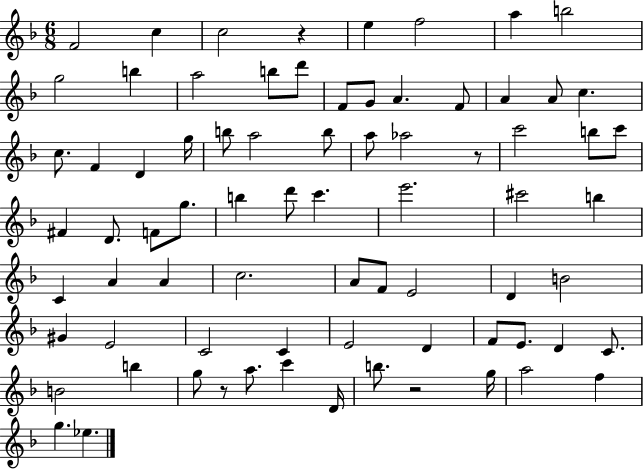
X:1
T:
M:6/8
L:1/8
K:F
F4 c2 | c4 z2 | e2 f4 | a2 =b4 |
g4 =b2 | a4 =b d' | F G A3 F | A2 A c3 |
c3/2 F2 D2 g/2 | =b a4 =b | a _a4 z | c'4 =b c' |
^F2 D3/2 =F g3/2 | =b2 d' c'3 | e'6 | ^c'4 =b2 |
C2 A2 A2 | c6 | A F E4 | D2 =B4 |
^G2 E4 | C4 C2 | E4 D2 | F E3/2 D2 C3/2 |
=B4 =b2 | g z a3/2 c'2 D/2 | =b3/2 z4 g/2 | a4 f2 |
g3 _e3 |]